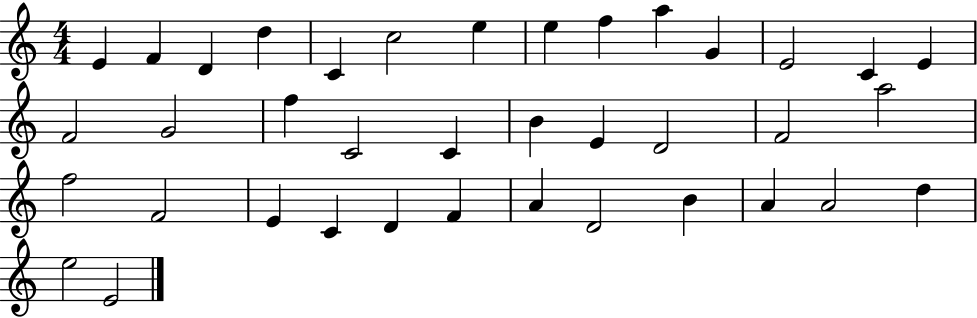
X:1
T:
M:4/4
L:1/8
K:C
E2 F2 D2 d2 | C2 c4 e2 | e2 f2 a2 G2 | E4 C2 E2 |
F4 G4 | f2 C4 C2 | B2 E2 D4 | F4 a4 |
f4 F4 | E2 C2 D2 F2 | A2 D4 B2 | A2 A4 d2 |
e4 E4 |]